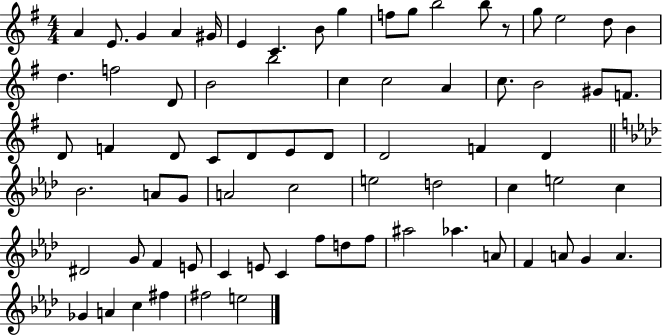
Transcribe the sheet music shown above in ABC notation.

X:1
T:
M:4/4
L:1/8
K:G
A2 E3/2 G2 A2 ^G/2 | E2 C3 B g2 | =f g b4 b z | g e4 d B2 |
d3 =f4 D | B4 b4 | c2 c4 A2 | c3/2 B4 ^G =F3/2 |
D =F2 D C D E D | D4 =F2 D2 ||
K:Fm
B6 =A G | =A4 c4 | =e4 =d4 | c2 =e4 c2 |
^D4 G F2 =E | C2 =E C2 f =d f | ^a4 _a3 =A | F2 =A G2 =A3 |
_G2 =A2 c2 ^f2 | ^f4 =e4 |]